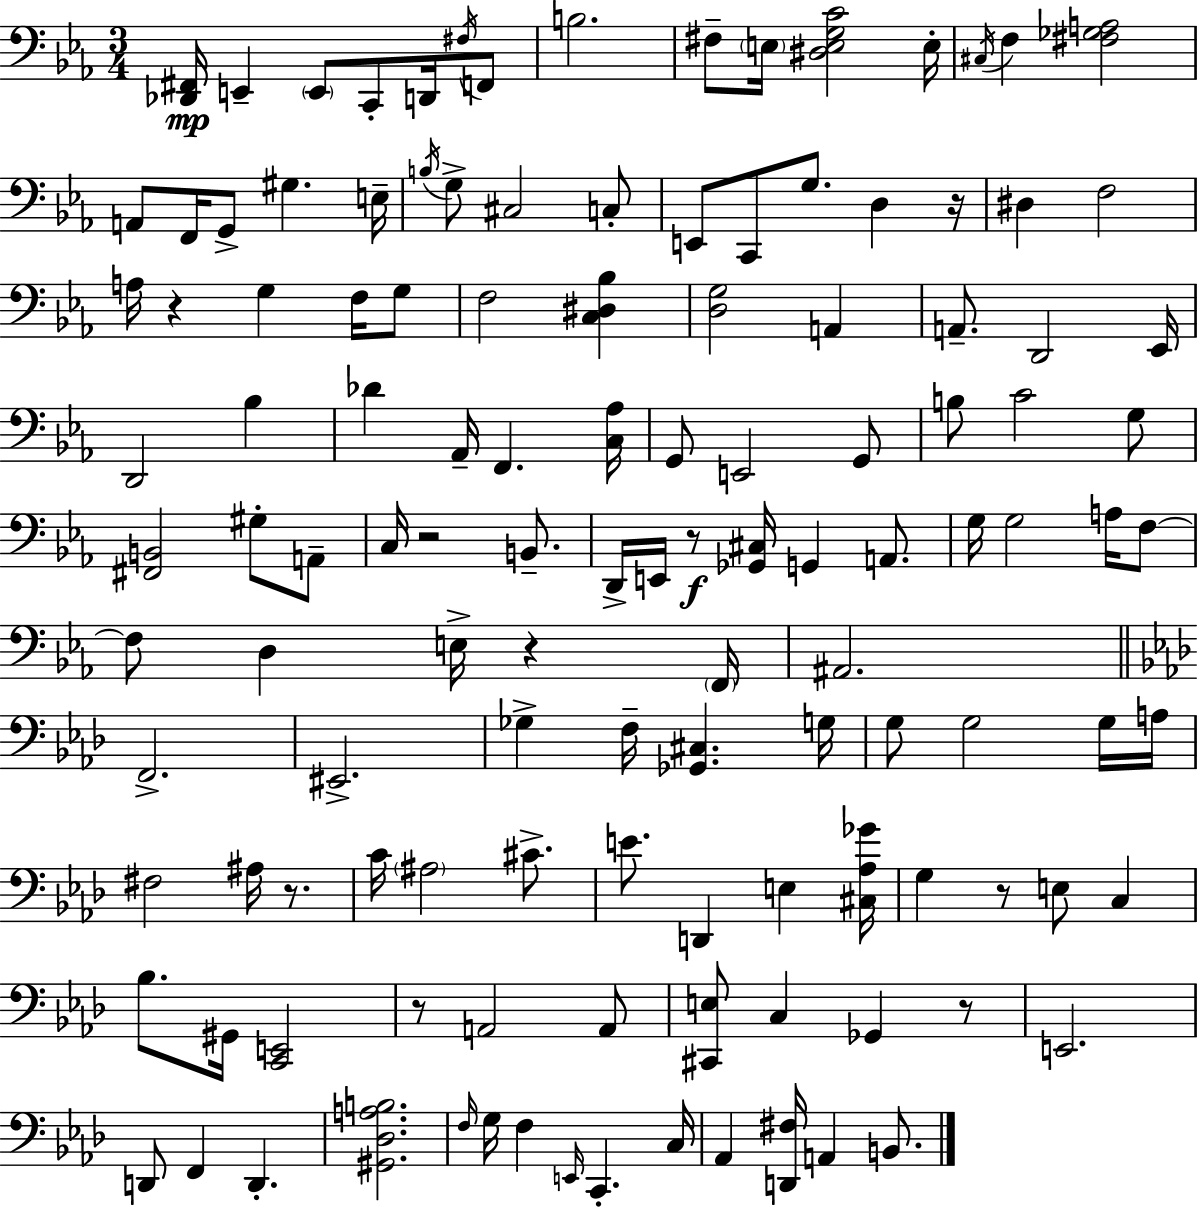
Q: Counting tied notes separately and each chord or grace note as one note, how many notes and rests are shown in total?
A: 126